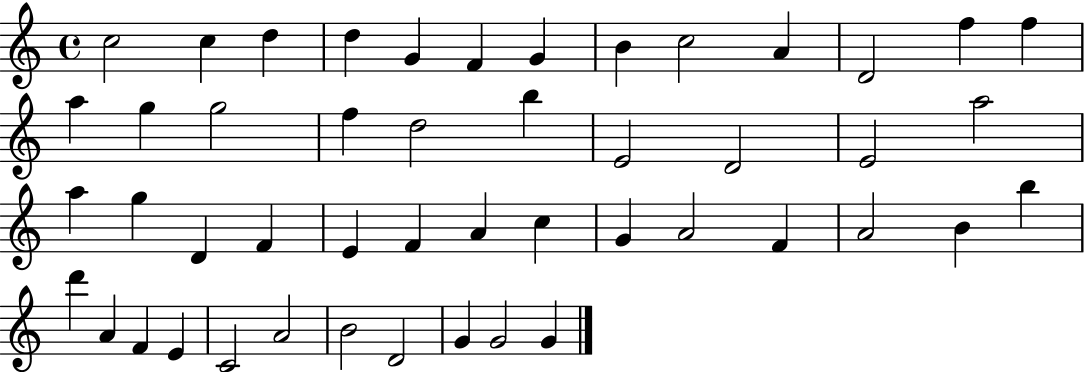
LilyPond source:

{
  \clef treble
  \time 4/4
  \defaultTimeSignature
  \key c \major
  c''2 c''4 d''4 | d''4 g'4 f'4 g'4 | b'4 c''2 a'4 | d'2 f''4 f''4 | \break a''4 g''4 g''2 | f''4 d''2 b''4 | e'2 d'2 | e'2 a''2 | \break a''4 g''4 d'4 f'4 | e'4 f'4 a'4 c''4 | g'4 a'2 f'4 | a'2 b'4 b''4 | \break d'''4 a'4 f'4 e'4 | c'2 a'2 | b'2 d'2 | g'4 g'2 g'4 | \break \bar "|."
}